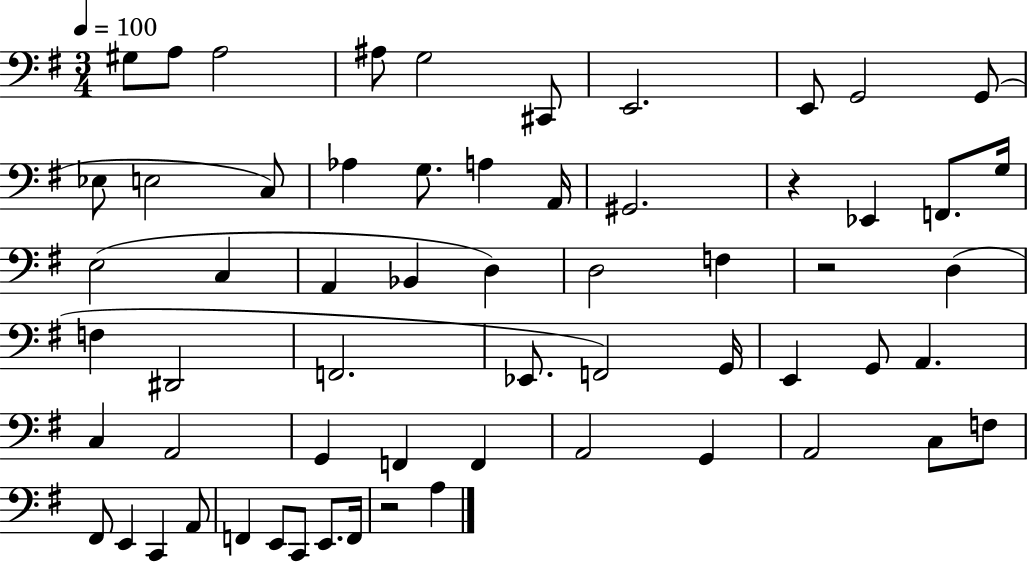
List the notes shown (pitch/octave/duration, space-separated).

G#3/e A3/e A3/h A#3/e G3/h C#2/e E2/h. E2/e G2/h G2/e Eb3/e E3/h C3/e Ab3/q G3/e. A3/q A2/s G#2/h. R/q Eb2/q F2/e. G3/s E3/h C3/q A2/q Bb2/q D3/q D3/h F3/q R/h D3/q F3/q D#2/h F2/h. Eb2/e. F2/h G2/s E2/q G2/e A2/q. C3/q A2/h G2/q F2/q F2/q A2/h G2/q A2/h C3/e F3/e F#2/e E2/q C2/q A2/e F2/q E2/e C2/e E2/e. F2/s R/h A3/q